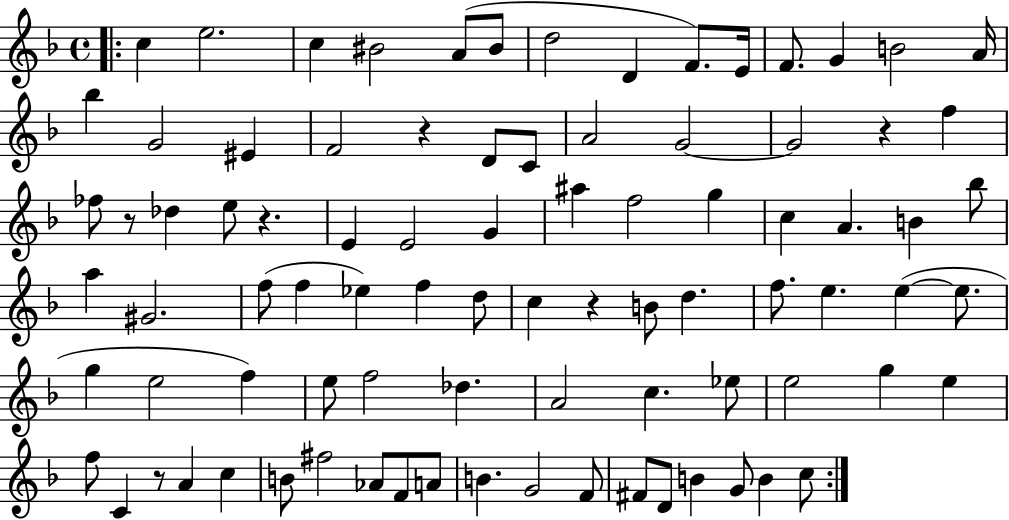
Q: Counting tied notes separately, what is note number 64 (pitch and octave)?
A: F5